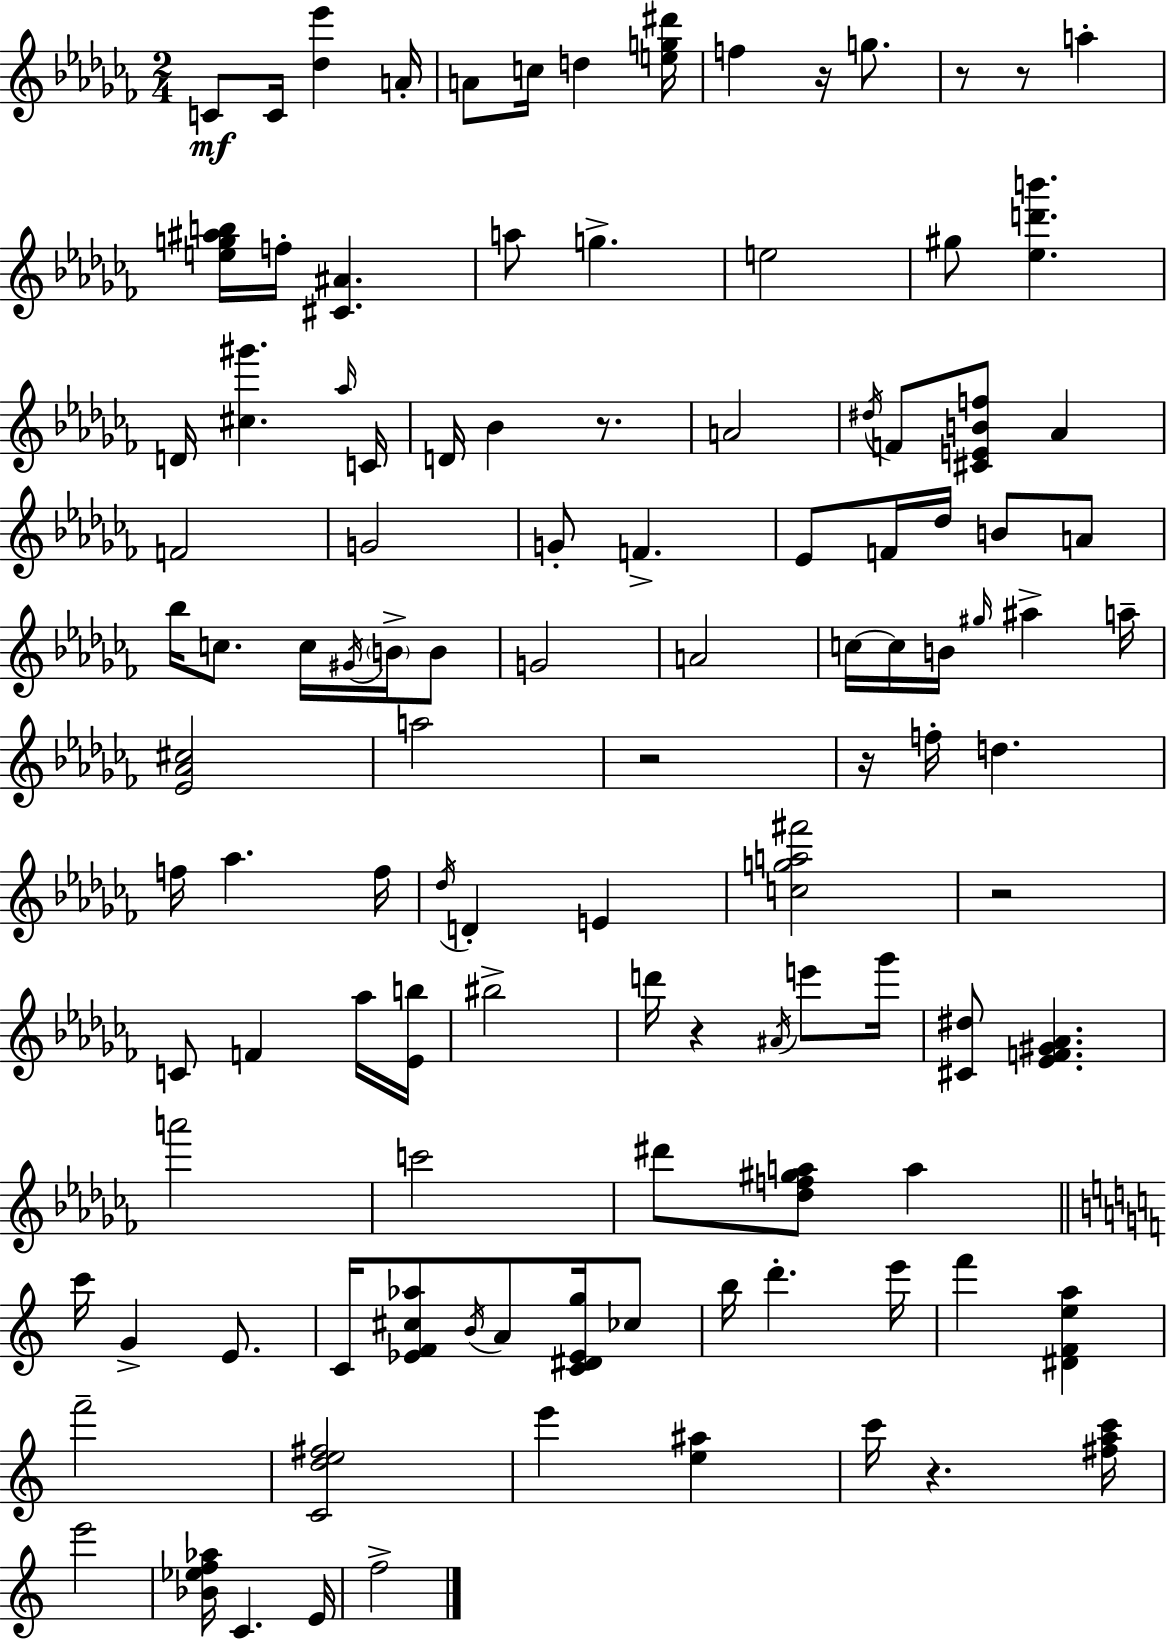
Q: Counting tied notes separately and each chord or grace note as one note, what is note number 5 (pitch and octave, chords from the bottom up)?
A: A4